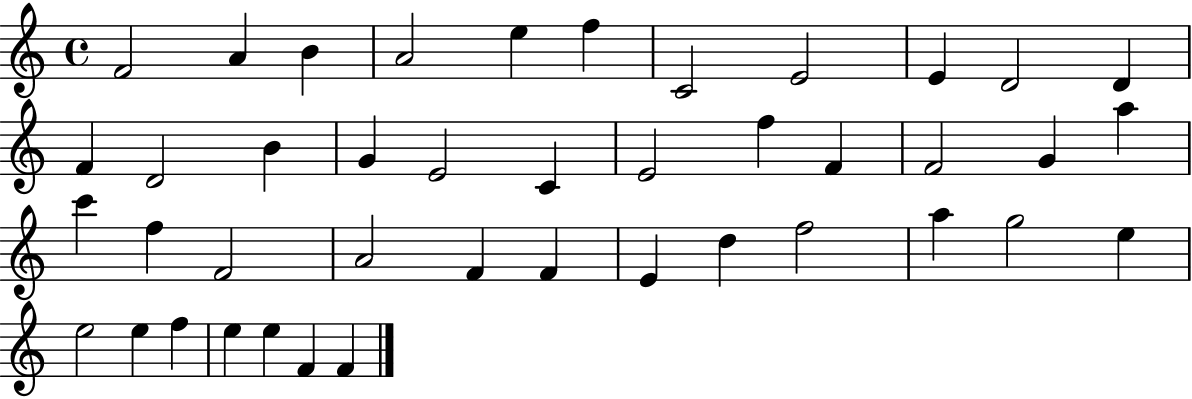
{
  \clef treble
  \time 4/4
  \defaultTimeSignature
  \key c \major
  f'2 a'4 b'4 | a'2 e''4 f''4 | c'2 e'2 | e'4 d'2 d'4 | \break f'4 d'2 b'4 | g'4 e'2 c'4 | e'2 f''4 f'4 | f'2 g'4 a''4 | \break c'''4 f''4 f'2 | a'2 f'4 f'4 | e'4 d''4 f''2 | a''4 g''2 e''4 | \break e''2 e''4 f''4 | e''4 e''4 f'4 f'4 | \bar "|."
}